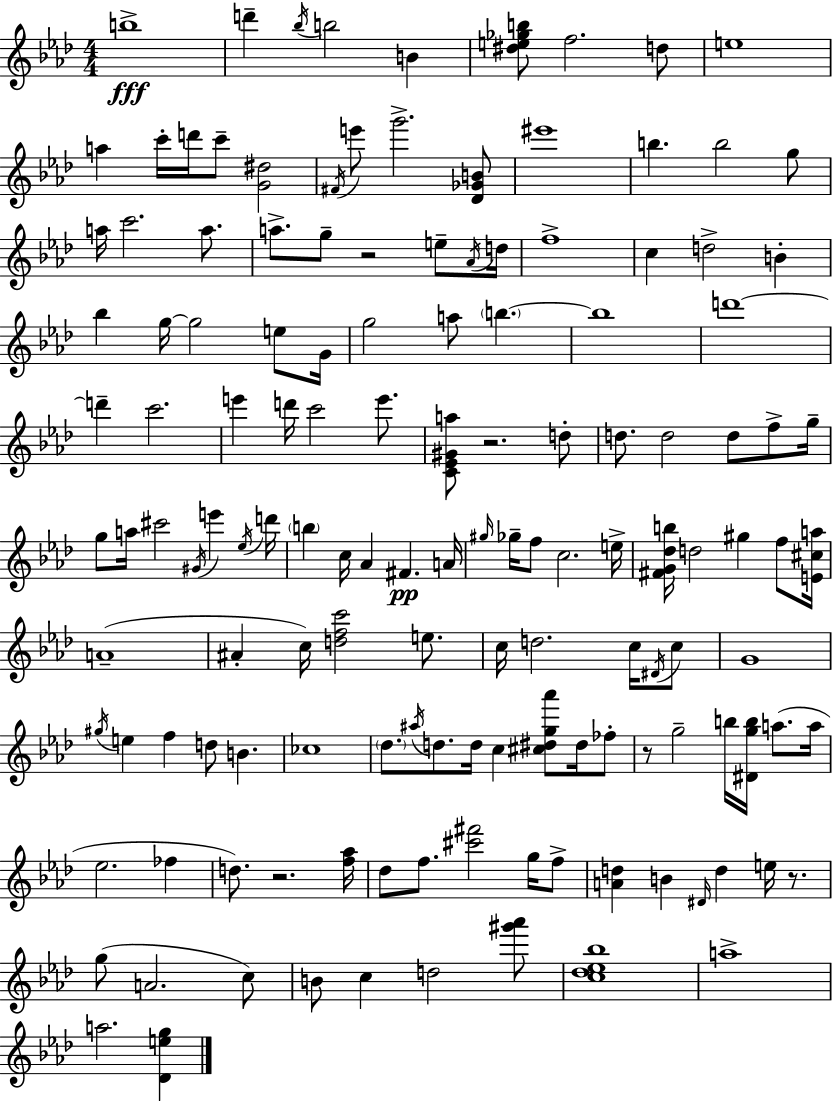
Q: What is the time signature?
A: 4/4